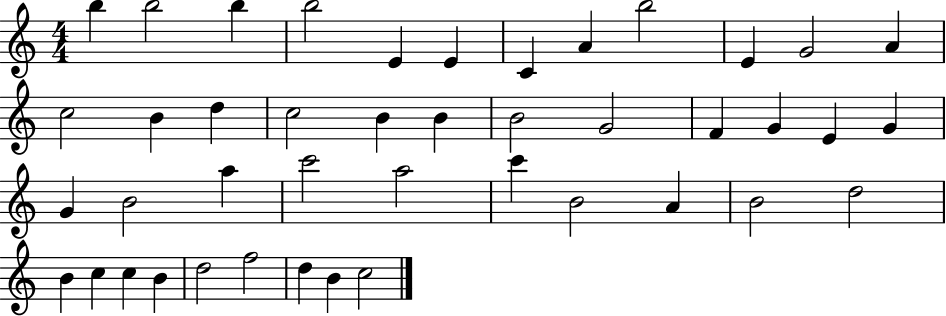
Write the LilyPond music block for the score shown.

{
  \clef treble
  \numericTimeSignature
  \time 4/4
  \key c \major
  b''4 b''2 b''4 | b''2 e'4 e'4 | c'4 a'4 b''2 | e'4 g'2 a'4 | \break c''2 b'4 d''4 | c''2 b'4 b'4 | b'2 g'2 | f'4 g'4 e'4 g'4 | \break g'4 b'2 a''4 | c'''2 a''2 | c'''4 b'2 a'4 | b'2 d''2 | \break b'4 c''4 c''4 b'4 | d''2 f''2 | d''4 b'4 c''2 | \bar "|."
}